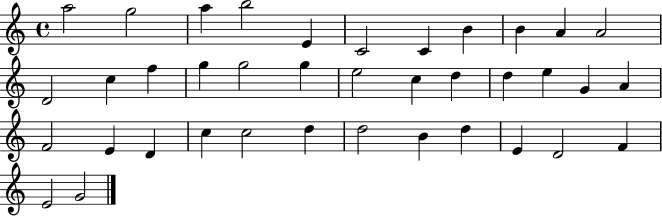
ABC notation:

X:1
T:
M:C
L:1/8
K:C
a4 g4 | a2 b4 E2 | C4 C2 B2 | B2 A2 A4 |
D4 c2 f2 | g2 g4 g2 | e4 c2 d2 | d2 e2 G2 A2 |
F4 E2 D2 | c2 c4 d2 | d4 B2 d2 | E2 D4 F2 |
E4 G4 |]